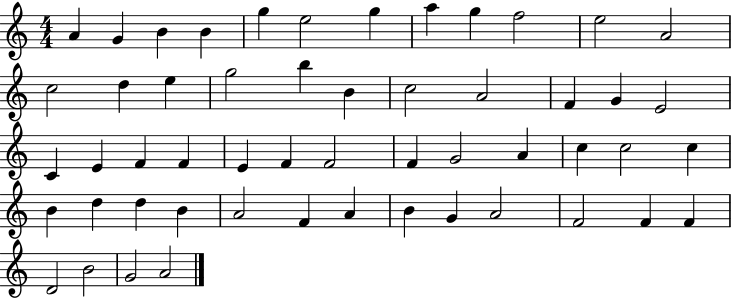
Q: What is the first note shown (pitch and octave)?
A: A4